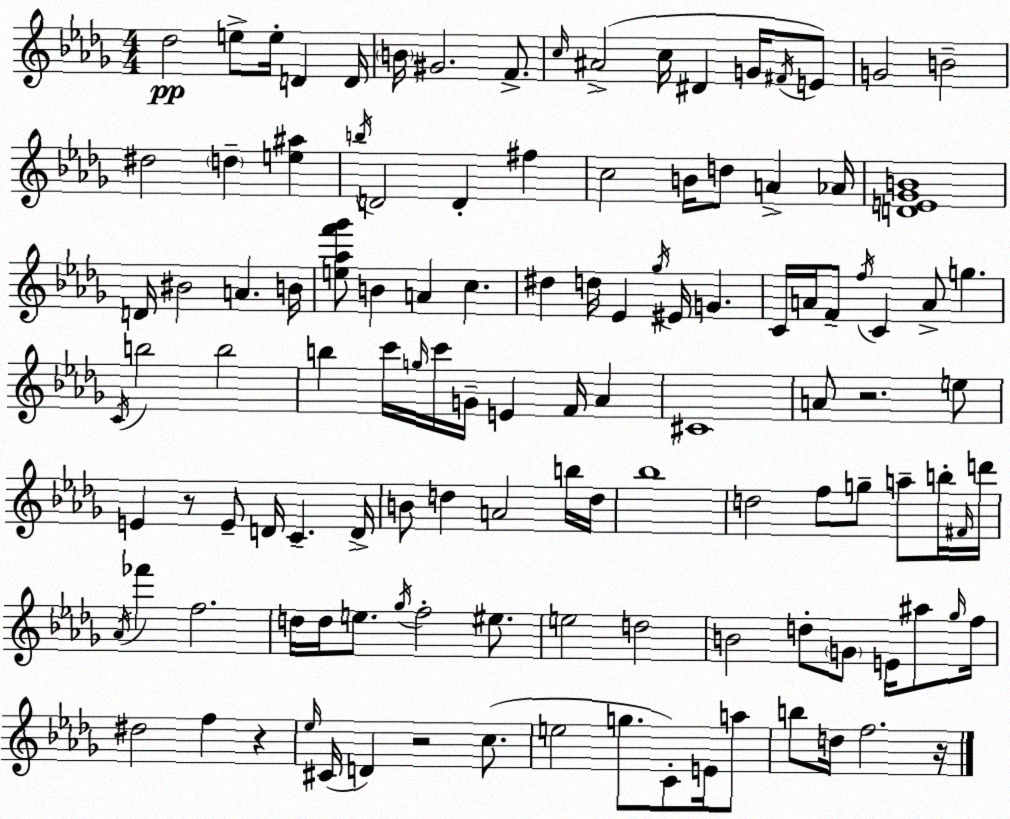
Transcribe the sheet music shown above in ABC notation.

X:1
T:
M:4/4
L:1/8
K:Bbm
!pp!d4 !accent!=e .=e/2 =D2 =D/2 | =B/2 ^G6 !accent!F3/2 | {c/2} (!accent!^A4 c/2 ^D2 =G/2 {/^F/2} =E) | =G4 !tenuto!=B4 |
^d4 !tenuto!=d2 [=e^a]2 | {/=b/2} =D4 .=D2 ^f2 | c4 =B/2 =d !accent!=A2 _A/2 | [=D=EG=B]8 |
=D/2 ^B4 =A3 =B/2 | [=eaf'g'] =B2 =A2 c3 | ^d2 =d/2 E2 {/g/2} ^E/2 =G3 | C/2 =A/2 !tenuto!F {/f/2} C2 !accent!=A =g3 |
{/C/2} =b4 =b4 | =b2 c'/2 {=g/2} c'/2 !tenuto!=G/2 =E2 F/2 A2 | ^C8 | =A z6 =e |
=E2 z !tenuto!=E =D/2 !tenuto!C3 !accent!=D/2 | =B =d2 =A4 =b/2 =d/2 | b8 | =d4 f !tenuto!=g !tenuto!=a .=b/2 {^F/2} =d'/2 |
{/A/2} _f'2 =f6 | =d/2 =d/2 =e3/2 {/g/2} .f4 ^e3/2 | =e4 =d4 | =B4 .=d =G =E/2 ^a {_g/2} f/2 |
^d4 f2 z2 | {e/2} (^C/2 =D2) z4 (=c3/2 | =e4 =g3/2 .C) =E/2 =a | =b =d/2 f6 z/2 |]